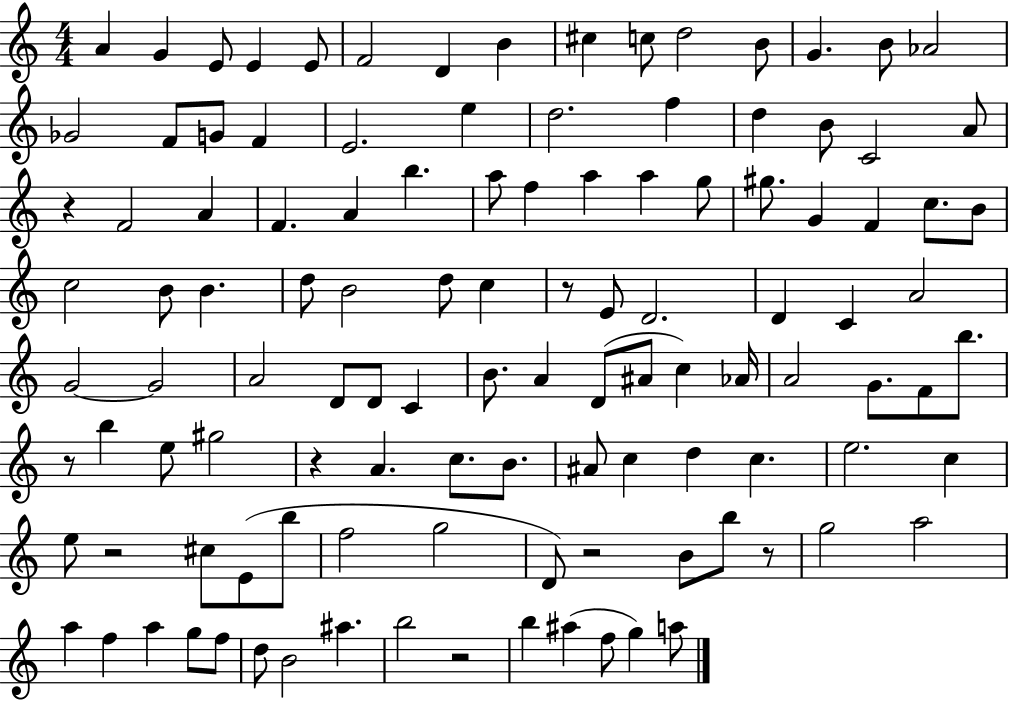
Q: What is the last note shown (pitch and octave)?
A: A5